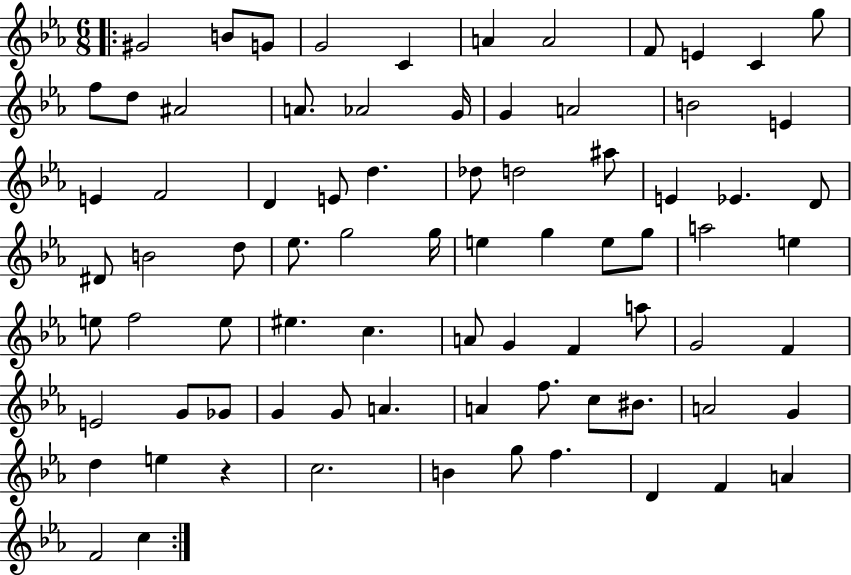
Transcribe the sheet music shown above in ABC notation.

X:1
T:
M:6/8
L:1/8
K:Eb
|: ^G4 =B =G | G4 C2 | =A2 =A4 | F =E2 C2 g |
f d ^A4 | =A3/2 _A4 G/2 | G2 =A4 | =B4 =E2 |
=E2 F4 | D2 =E d3 | _d =d4 ^a | =E2 _E3 D |
^D =B4 =d | e3/2 g4 g/2 | =e2 g2 =e g | =a4 =e2 |
=e f4 =e | ^e3 c3 | =A G2 F2 =a | G4 F2 |
=E4 G _G | G2 G =A3 | =A2 f3/2 c ^B3/2 | =A4 G2 |
d2 =e2 z2 | c6 | =B2 g f3 | D2 F2 =A2 |
F4 c2 :|